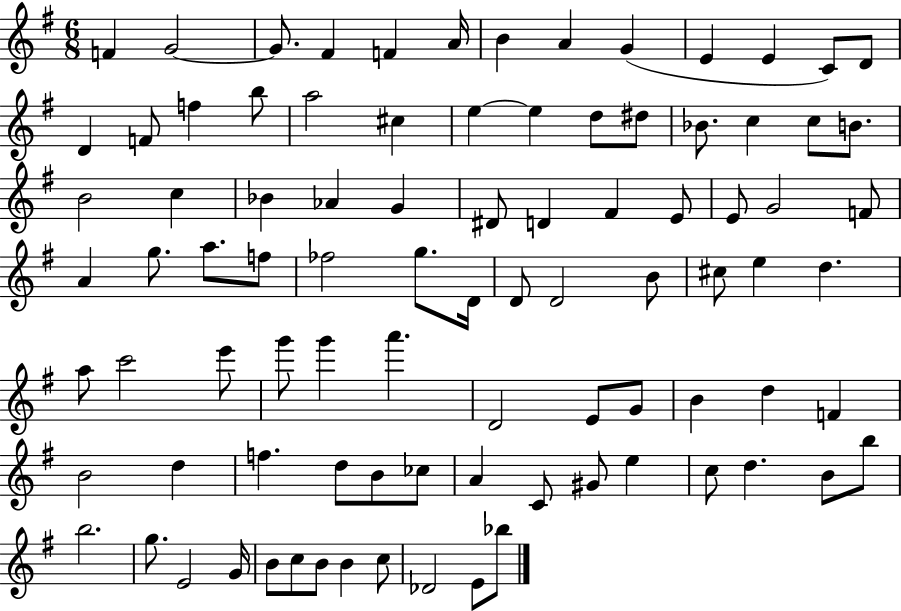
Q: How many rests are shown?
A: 0